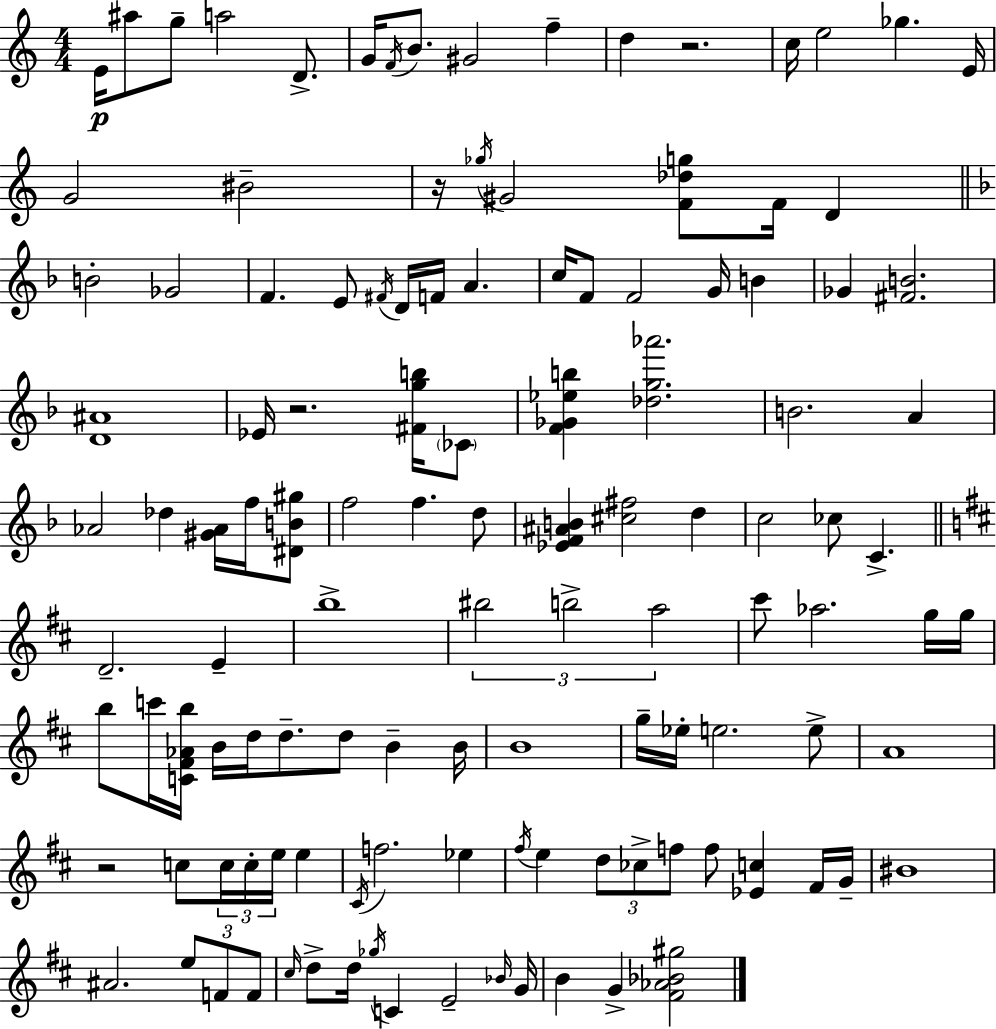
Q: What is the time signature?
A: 4/4